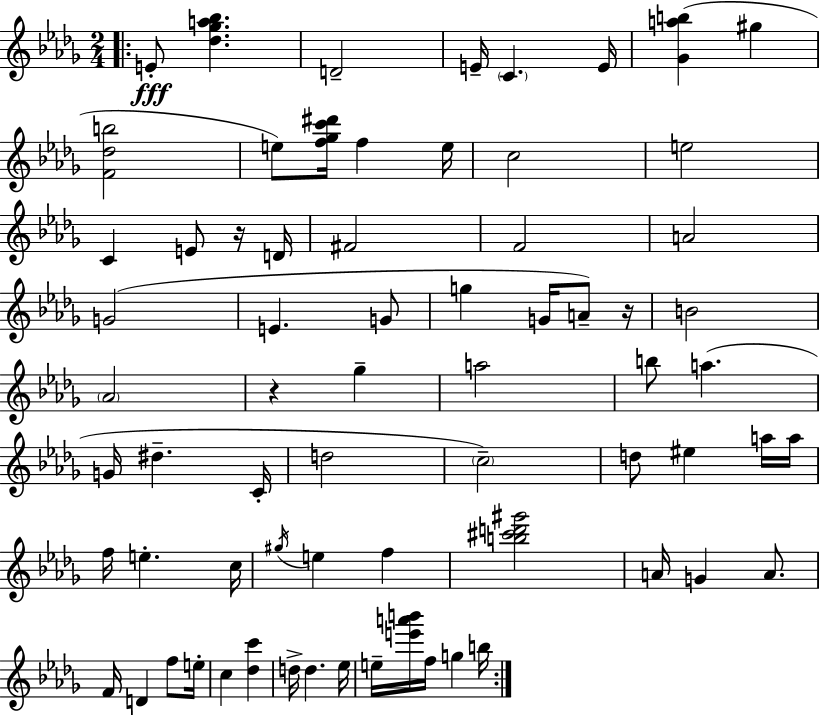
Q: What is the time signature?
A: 2/4